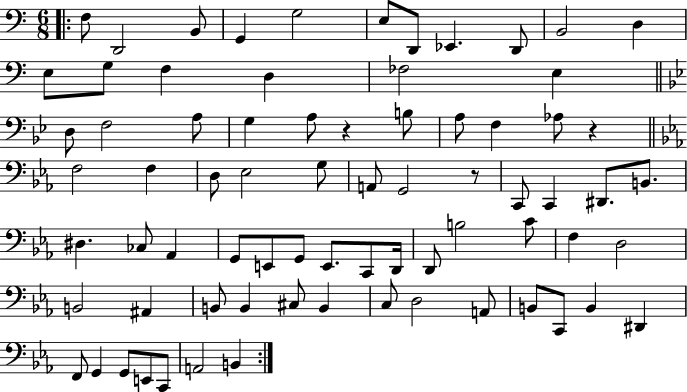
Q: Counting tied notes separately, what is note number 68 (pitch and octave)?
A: E2